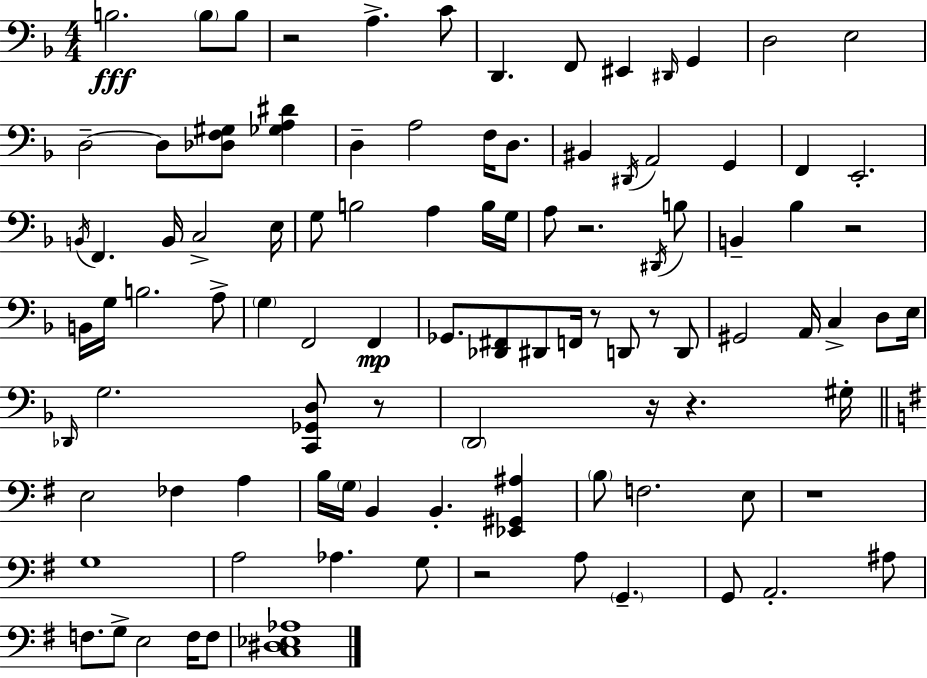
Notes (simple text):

B3/h. B3/e B3/e R/h A3/q. C4/e D2/q. F2/e E#2/q {D#2/s} G2/q D3/h E3/h D3/h D3/e [Db3,F3,G#3]/e [Gb3,A3,D#4]/q D3/q A3/h F3/s D3/e. B#2/q {D#2/s} A2/h G2/q F2/q E2/h. {B2/s} F2/q. B2/s C3/h E3/s G3/e B3/h A3/q B3/s G3/s A3/e R/h. {D#2/s} B3/e B2/q Bb3/q R/h B2/s G3/s B3/h. A3/e G3/q F2/h F2/q Gb2/e. [Db2,F#2]/e D#2/e F2/s R/e D2/e R/e D2/e G#2/h A2/s C3/q D3/e E3/s {Db2/s} G3/h. [C2,Gb2,D3]/e R/e D2/h R/s R/q. G#3/s E3/h Fb3/q A3/q B3/s G3/s B2/q B2/q. [Eb2,G#2,A#3]/q B3/e F3/h. E3/e R/w G3/w A3/h Ab3/q. G3/e R/h A3/e G2/q. G2/e A2/h. A#3/e F3/e. G3/e E3/h F3/s F3/e [C3,D#3,Eb3,Ab3]/w